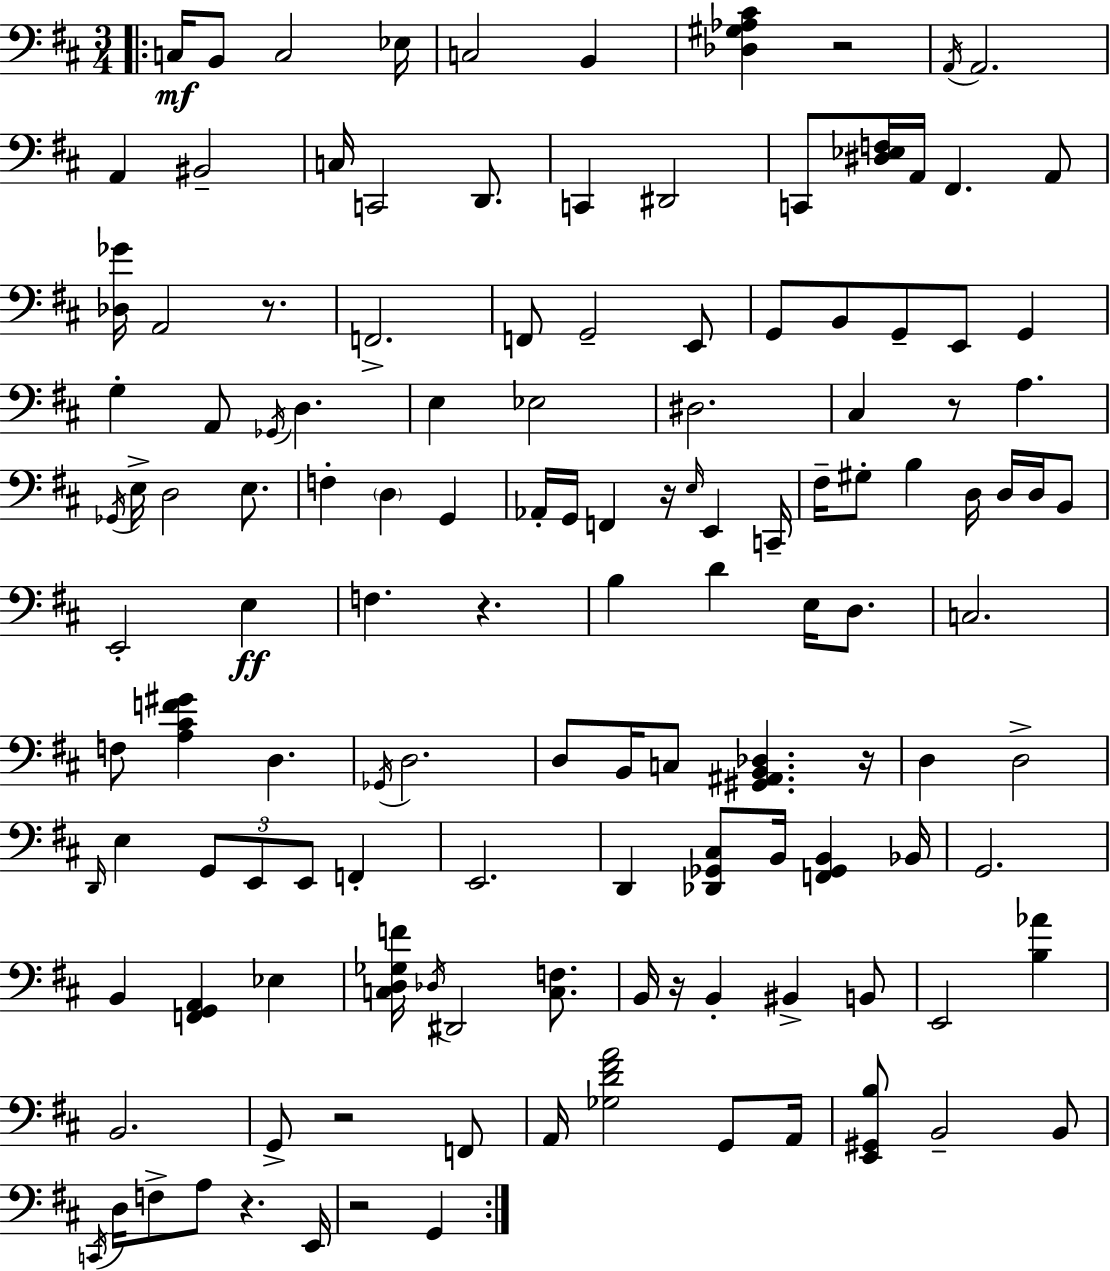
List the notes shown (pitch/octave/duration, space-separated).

C3/s B2/e C3/h Eb3/s C3/h B2/q [Db3,G#3,Ab3,C#4]/q R/h {A2/s} A2/h. A2/q B#2/h C3/s C2/h D2/e. C2/q D#2/h C2/e [D#3,Eb3,F3]/s A2/s F#2/q. A2/e [Db3,Gb4]/s A2/h R/e. F2/h. F2/e G2/h E2/e G2/e B2/e G2/e E2/e G2/q G3/q A2/e {Gb2/s} D3/q. E3/q Eb3/h D#3/h. C#3/q R/e A3/q. {Gb2/s} E3/s D3/h E3/e. F3/q D3/q G2/q Ab2/s G2/s F2/q R/s {E3/s} E2/q C2/s F#3/s G#3/e B3/q D3/s D3/s D3/s B2/e E2/h E3/q F3/q. R/q. B3/q D4/q E3/s D3/e. C3/h. F3/e [A3,C#4,F4,G#4]/q D3/q. {Gb2/s} D3/h. D3/e B2/s C3/e [G#2,A#2,B2,Db3]/q. R/s D3/q D3/h {D2/s} E3/q 3(G2/e E2/e E2/e) F2/q E2/h. D2/q [Db2,Gb2,C#3]/e B2/s [F2,Gb2,B2]/q Bb2/s G2/h. B2/q [F2,G2,A2]/q Eb3/q [C3,D3,Gb3,F4]/s {Db3/s} D#2/h [C3,F3]/e. B2/s R/s B2/q B#2/q B2/e E2/h [B3,Ab4]/q B2/h. G2/e R/h F2/e A2/s [Gb3,D4,F#4,A4]/h G2/e A2/s [E2,G#2,B3]/e B2/h B2/e {C2/s} D3/s F3/e A3/e R/q. E2/s R/h G2/q